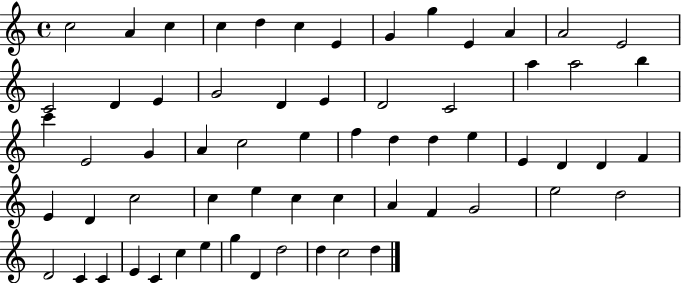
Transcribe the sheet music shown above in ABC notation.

X:1
T:
M:C
L:1/8
K:C
c4 A2 c2 | c2 d2 c2 E2 | G2 g2 E2 A2 | A4 E4 |
C4 D2 E2 | G4 D2 E2 | D4 C4 | a2 a4 b2 |
c'2 E4 G2 | A2 c4 e2 | f2 d2 d2 e2 | E2 D2 D2 F2 |
E2 D2 c4 | c2 e2 c2 c2 | A2 F2 G4 | e4 d4 |
D4 C2 C2 | E2 C2 c2 e2 | g2 D2 d4 | d2 c4 d2 |]